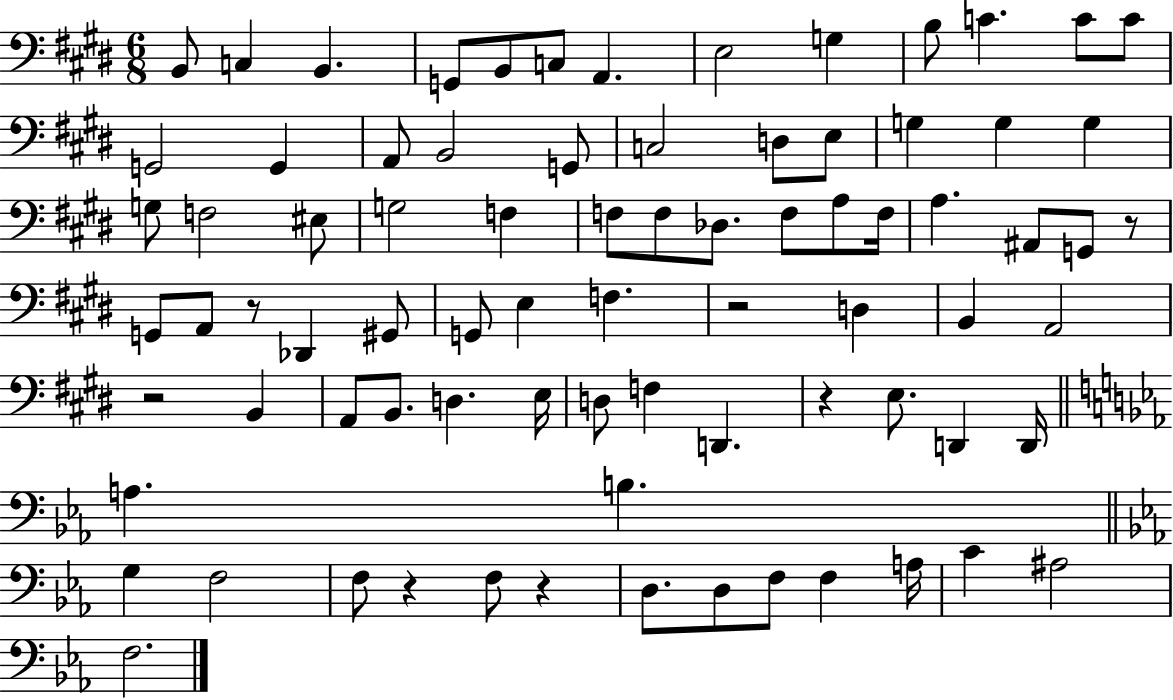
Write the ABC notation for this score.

X:1
T:
M:6/8
L:1/8
K:E clef=bass
B,, =C,2 B,,3 | =G,, B,, =C, A,,3 | E,4 =G,2 | B, =C3 =C =C |
=G,,4 =G,,2 | A,, B,,4 =G,, | =C,4 =D, E, | =G,2 =G,2 =G,2 |
=G, =F,4 ^E, | =G,4 =F,2 | =F, =F, _D,3/2 =F, A, =F,/2 | A,3 ^A,, =G,, z |
=G,, A,, z _D,,2 ^G,, | =G,, E,2 =F,3 | z4 =D,2 | B,,2 A,,4 |
z4 B,,2 | A,, B,,3/2 =D,3 E,/2 | =D, =F,2 =D,,3 | z2 E,3/2 =D,,2 =D,,/2 ||
K:Eb clef=bass
=A,3 =B,3 ||
K:Eb clef=bass
G,2 F,4 | F, z2 F, z2 | D,3/2 D, F, F,2 =A,/2 | C2 ^A,4 |
F,6 |]